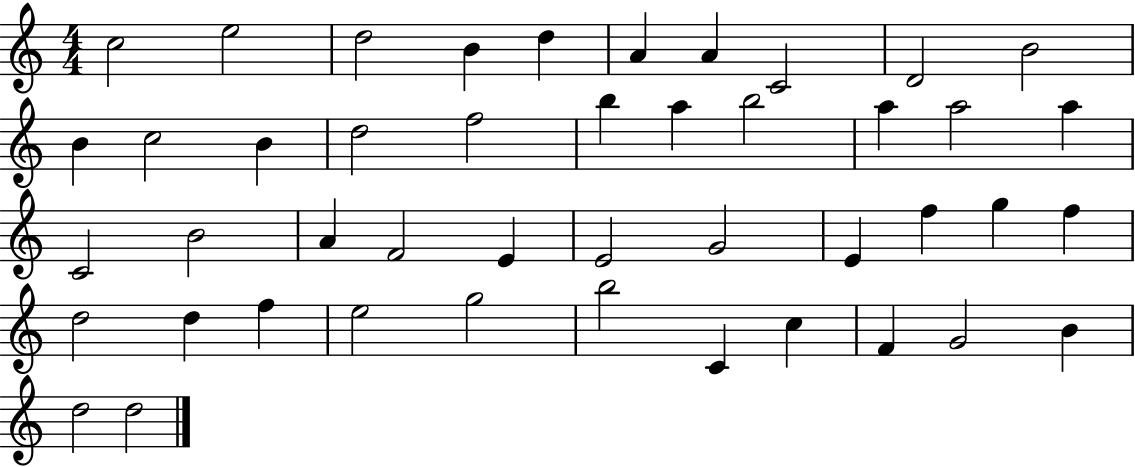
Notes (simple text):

C5/h E5/h D5/h B4/q D5/q A4/q A4/q C4/h D4/h B4/h B4/q C5/h B4/q D5/h F5/h B5/q A5/q B5/h A5/q A5/h A5/q C4/h B4/h A4/q F4/h E4/q E4/h G4/h E4/q F5/q G5/q F5/q D5/h D5/q F5/q E5/h G5/h B5/h C4/q C5/q F4/q G4/h B4/q D5/h D5/h